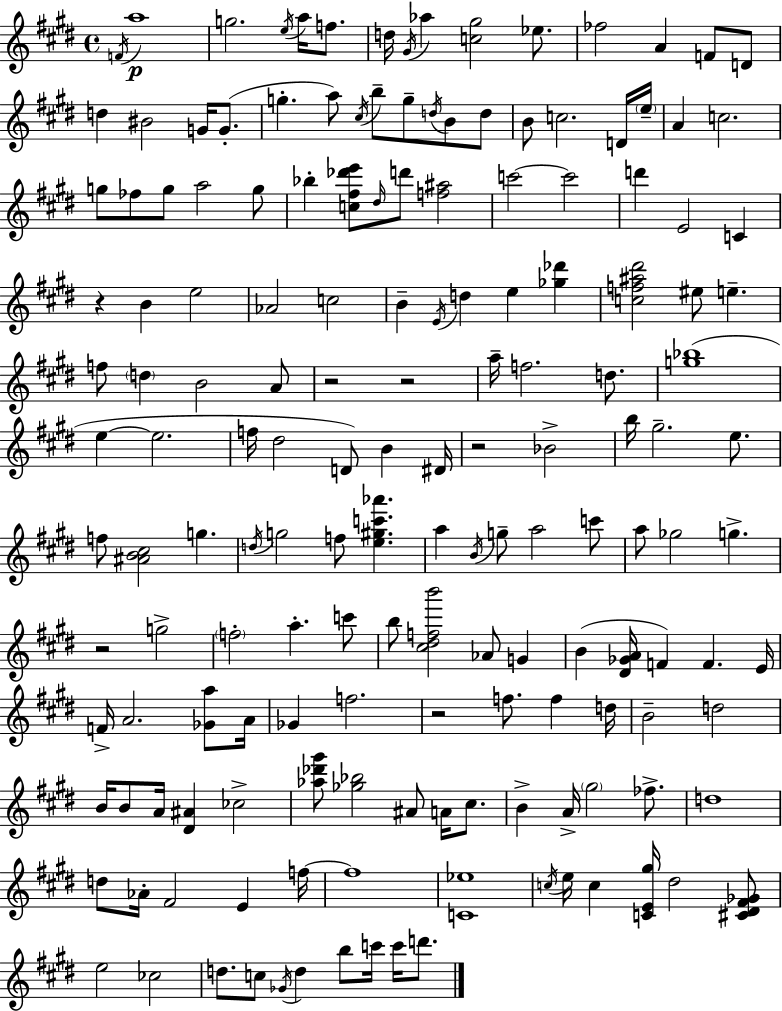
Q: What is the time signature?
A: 4/4